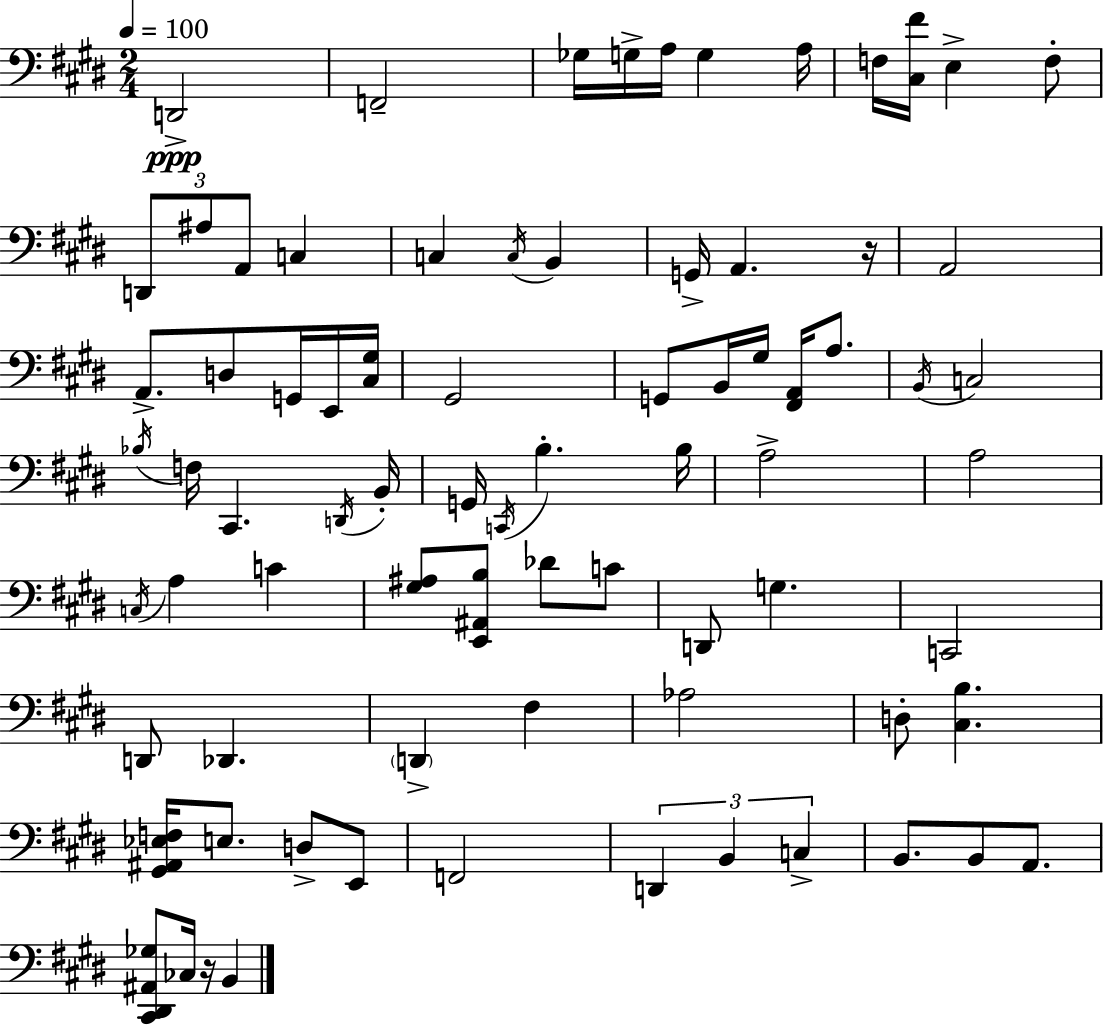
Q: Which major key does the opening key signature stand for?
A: E major